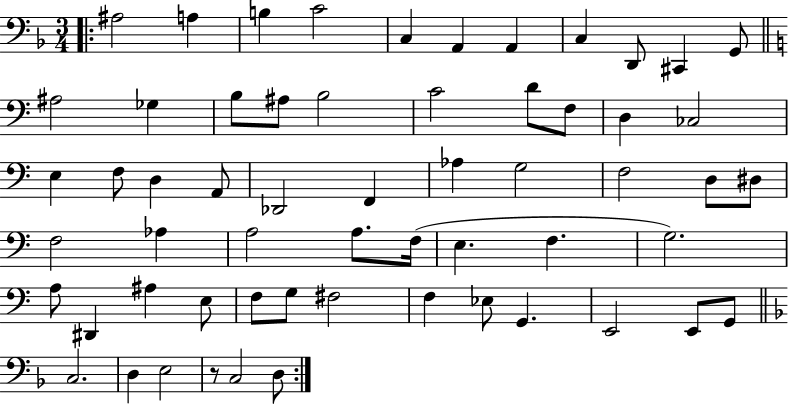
{
  \clef bass
  \numericTimeSignature
  \time 3/4
  \key f \major
  \repeat volta 2 { \bar ".|:" ais2 a4 | b4 c'2 | c4 a,4 a,4 | c4 d,8 cis,4 g,8 | \break \bar "||" \break \key c \major ais2 ges4 | b8 ais8 b2 | c'2 d'8 f8 | d4 ces2 | \break e4 f8 d4 a,8 | des,2 f,4 | aes4 g2 | f2 d8 dis8 | \break f2 aes4 | a2 a8. f16( | e4. f4. | g2.) | \break a8 dis,4 ais4 e8 | f8 g8 fis2 | f4 ees8 g,4. | e,2 e,8 g,8 | \break \bar "||" \break \key f \major c2. | d4 e2 | r8 c2 d8 | }
}